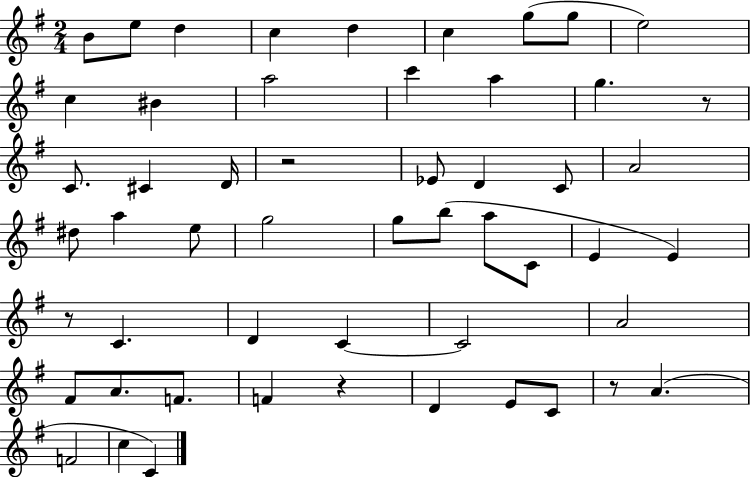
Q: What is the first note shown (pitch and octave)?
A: B4